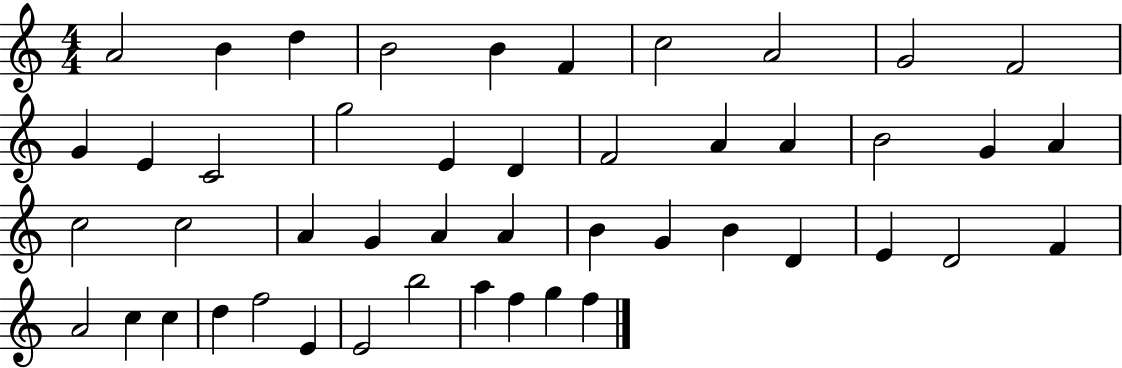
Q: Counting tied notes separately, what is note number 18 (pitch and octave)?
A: A4